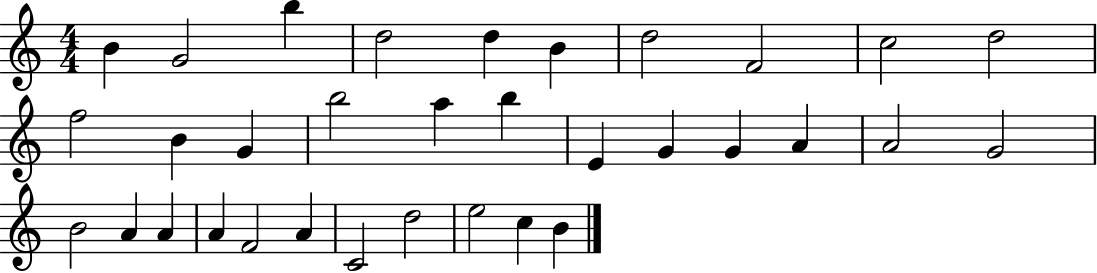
{
  \clef treble
  \numericTimeSignature
  \time 4/4
  \key c \major
  b'4 g'2 b''4 | d''2 d''4 b'4 | d''2 f'2 | c''2 d''2 | \break f''2 b'4 g'4 | b''2 a''4 b''4 | e'4 g'4 g'4 a'4 | a'2 g'2 | \break b'2 a'4 a'4 | a'4 f'2 a'4 | c'2 d''2 | e''2 c''4 b'4 | \break \bar "|."
}